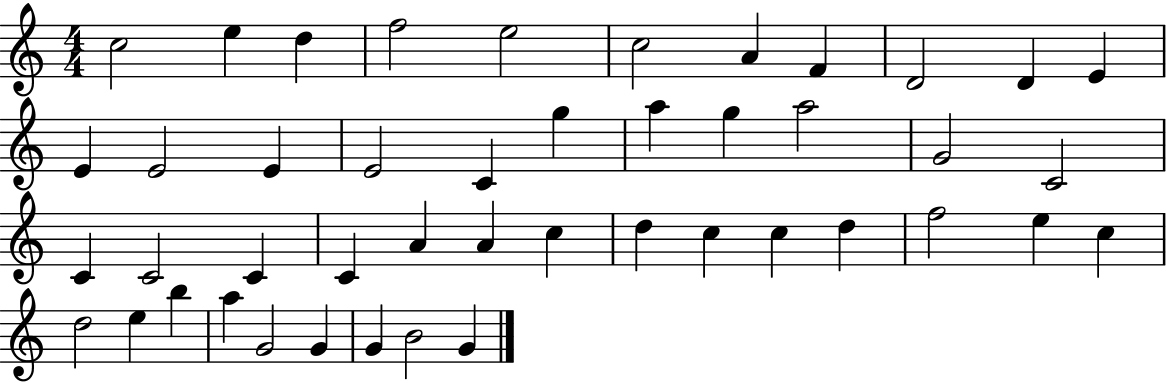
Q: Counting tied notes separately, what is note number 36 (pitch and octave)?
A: C5